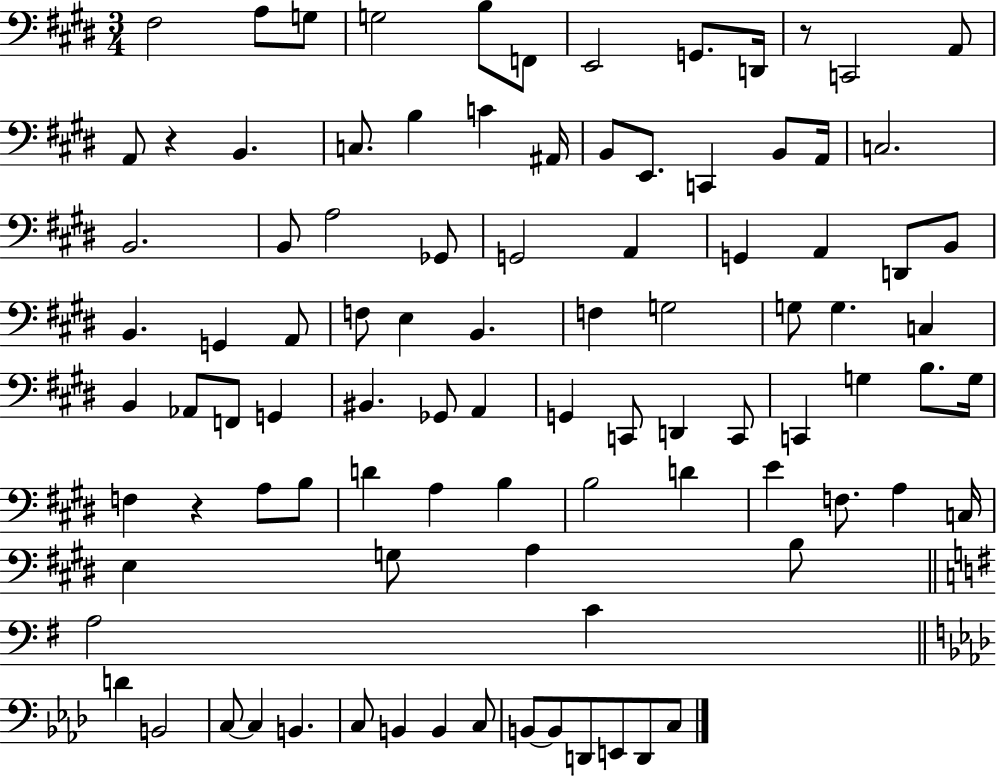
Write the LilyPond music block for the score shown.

{
  \clef bass
  \numericTimeSignature
  \time 3/4
  \key e \major
  fis2 a8 g8 | g2 b8 f,8 | e,2 g,8. d,16 | r8 c,2 a,8 | \break a,8 r4 b,4. | c8. b4 c'4 ais,16 | b,8 e,8. c,4 b,8 a,16 | c2. | \break b,2. | b,8 a2 ges,8 | g,2 a,4 | g,4 a,4 d,8 b,8 | \break b,4. g,4 a,8 | f8 e4 b,4. | f4 g2 | g8 g4. c4 | \break b,4 aes,8 f,8 g,4 | bis,4. ges,8 a,4 | g,4 c,8 d,4 c,8 | c,4 g4 b8. g16 | \break f4 r4 a8 b8 | d'4 a4 b4 | b2 d'4 | e'4 f8. a4 c16 | \break e4 g8 a4 b8 | \bar "||" \break \key e \minor a2 c'4 | \bar "||" \break \key f \minor d'4 b,2 | c8~ c4 b,4. | c8 b,4 b,4 c8 | b,8~ b,8 d,8 e,8 d,8 c8 | \break \bar "|."
}